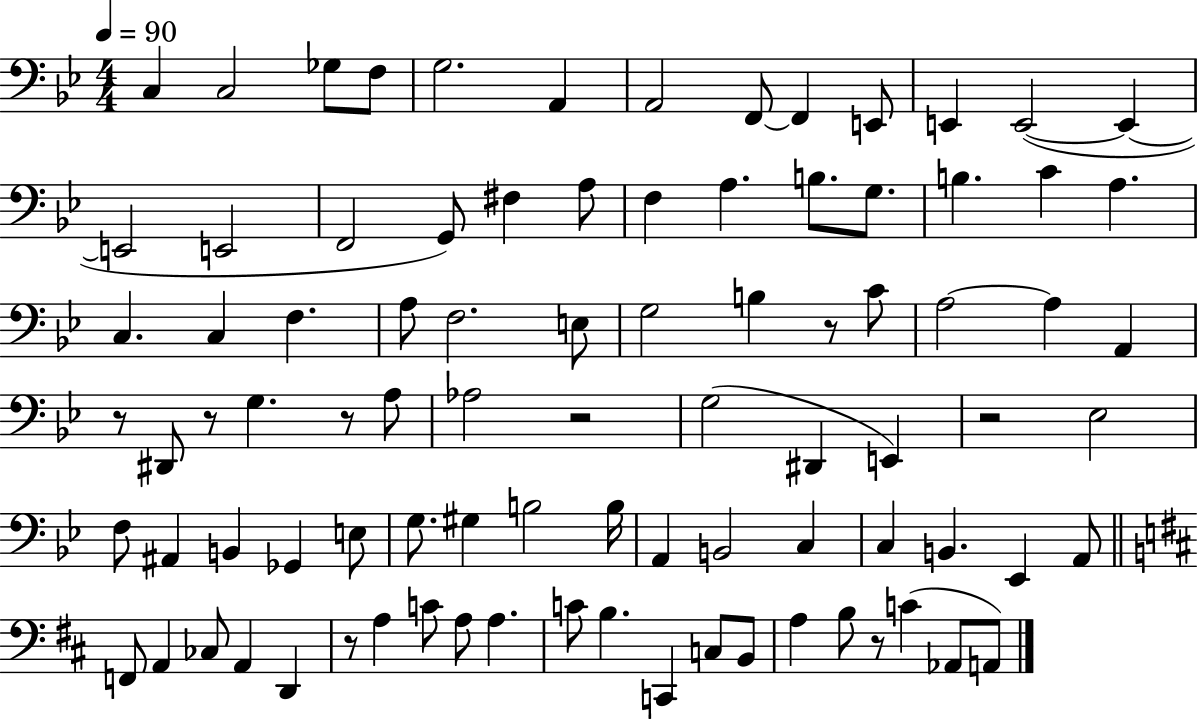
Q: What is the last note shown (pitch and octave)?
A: A2